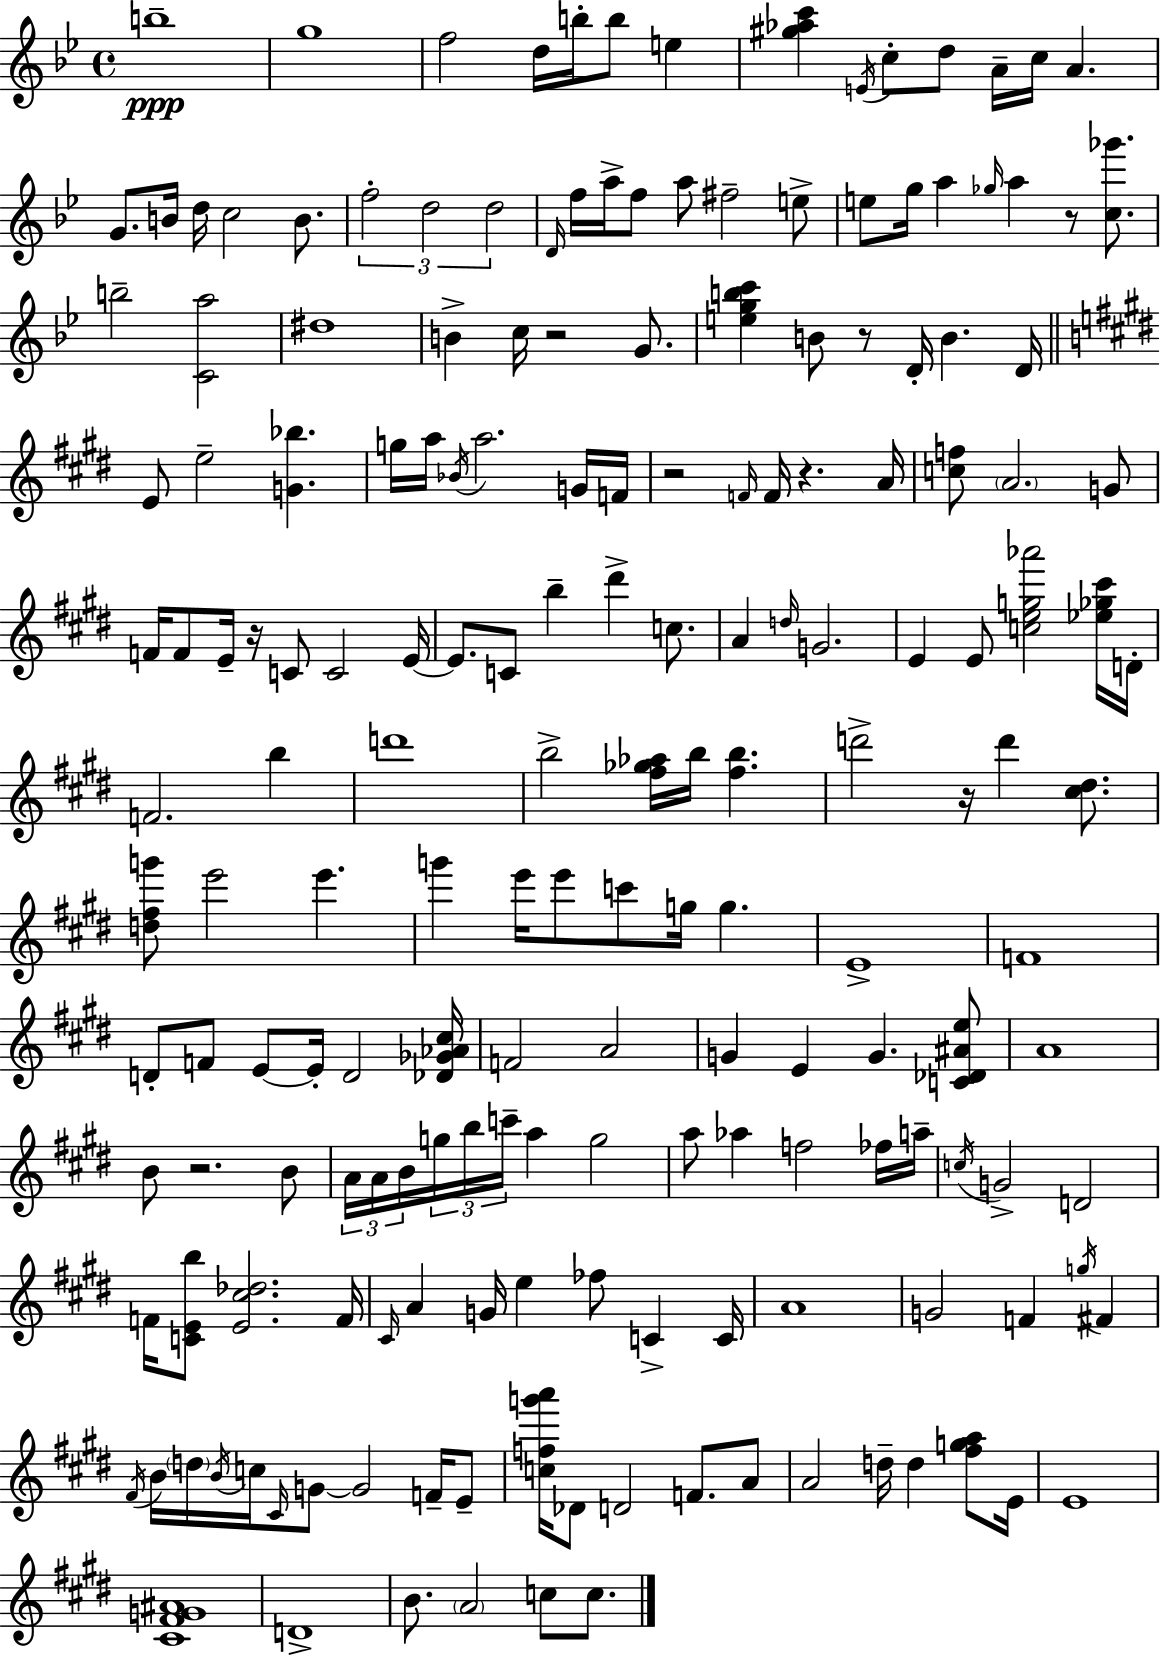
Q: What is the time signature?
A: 4/4